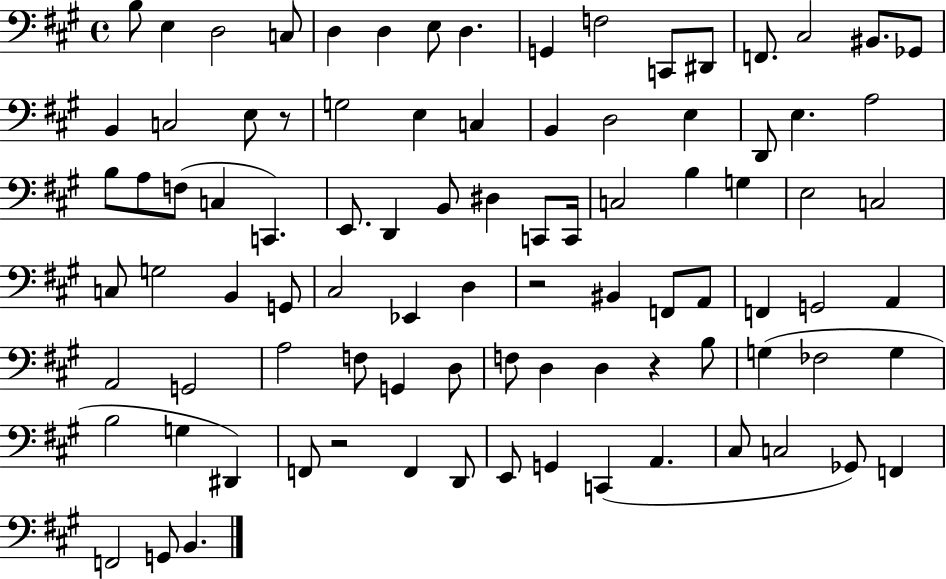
X:1
T:
M:C
L:1/8
K:A clef=bass
B, E,2 D,4 =C, | D,2 D,2 E, D,3 | =G,,2 =F,4 =C,, ^D,, | =F,,3/2 C,4 ^B,,3/2 _G,, |
B,,2 =C,4 E, z | =G,4 E,2 =C,2 | B,,2 D,4 E,2 | D,, E,3 A,4 |
B, A, (=F, =C,2 =C,,3) | E,,3/2 D,,2 B,, ^D,2 =C,, =C,,/2 | =C,4 B,2 =G,2 | E,4 =C,4 |
=C, =G,4 B,,2 =G,, | C,4 _E,,2 D,2 | z4 ^B,,2 =F,, A,, | =F,,2 =G,,4 A,,2 |
A,,4 =G,,4 | A,4 =F, =G,,2 D, | =F, D,2 D,2 z2 B, | (=G,2 _F,4 =G,2 |
B,4 =G,2 ^D,,2) | =F,, z4 =F,,2 D,, | E,, =G,,2 (=C,,2 A,,3 | C, =C,4 _G,,) =F,,2 |
=F,,4 =G,, B,,3 |]